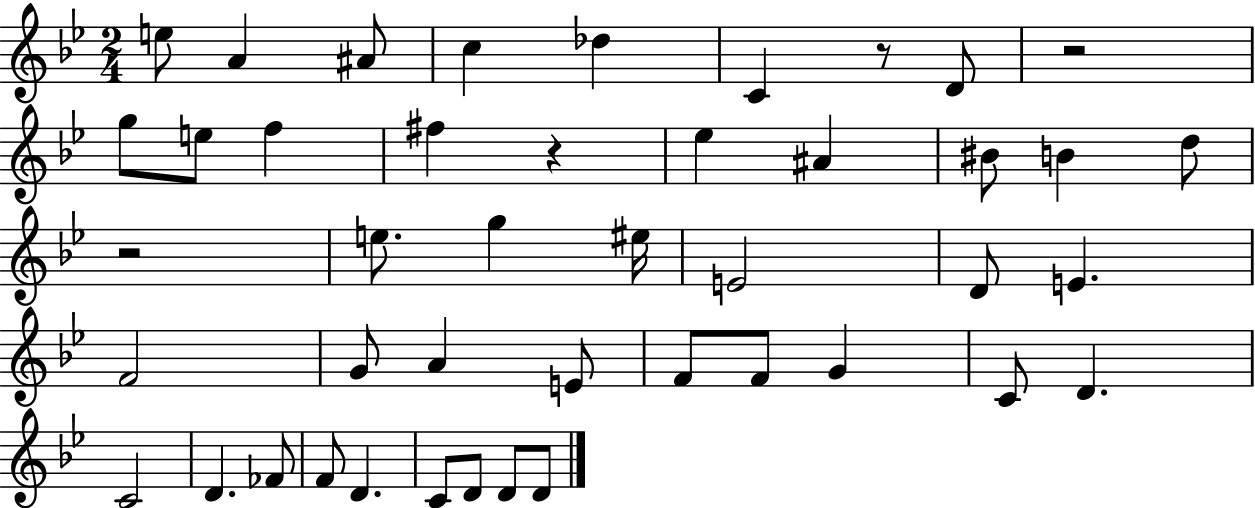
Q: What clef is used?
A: treble